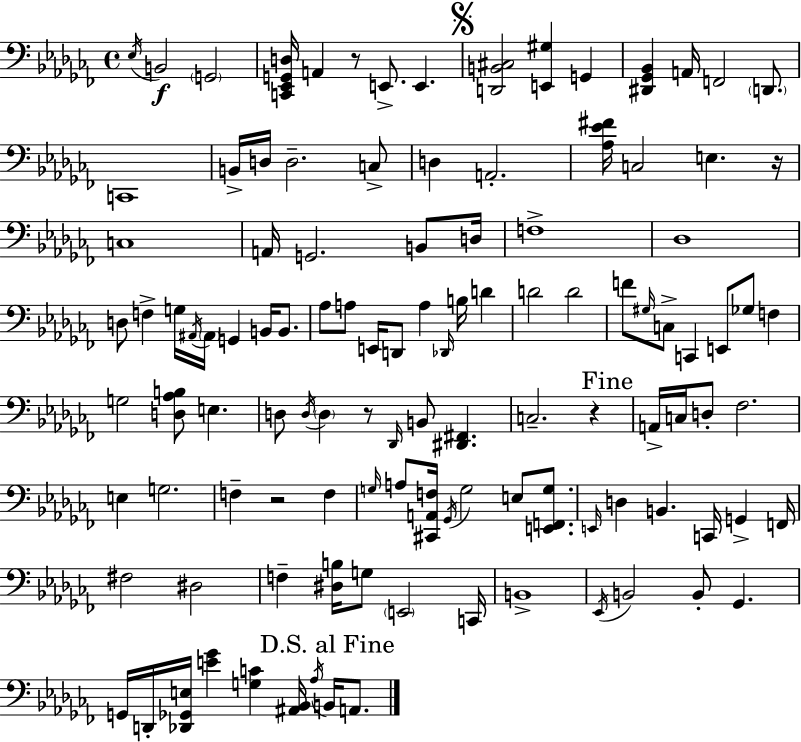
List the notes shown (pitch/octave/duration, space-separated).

{Eb3/s} B2/h G2/h [C2,Eb2,G2,D3]/s A2/q R/e E2/e. E2/q. [D2,B2,C#3]/h [E2,G#3]/q G2/q [D#2,Gb2,Bb2]/q A2/s F2/h D2/e. C2/w B2/s D3/s D3/h. C3/e D3/q A2/h. [Ab3,Eb4,F#4]/s C3/h E3/q. R/s C3/w A2/s G2/h. B2/e D3/s F3/w Db3/w D3/e F3/q G3/s {A#2/s} A#2/s G2/q B2/s B2/e. Ab3/e A3/e E2/s D2/e A3/q {Db2/s} B3/s D4/q D4/h D4/h F4/e {G#3/s} C3/e C2/q E2/e Gb3/e F3/q G3/h [D3,Ab3,B3]/e E3/q. D3/e {D3/s} D3/q R/e {Db2/s} B2/e [D#2,F#2]/q. C3/h. R/q A2/s C3/s D3/e Fb3/h. E3/q G3/h. F3/q R/h F3/q {G3/s} A3/e [C#2,A2,F3]/s {Gb2/s} G3/h E3/e [E2,F2,G3]/e. {E2/s} D3/q B2/q. C2/s G2/q F2/s F#3/h D#3/h F3/q [D#3,B3]/s G3/e E2/h C2/s B2/w {Eb2/s} B2/h B2/e Gb2/q. G2/s D2/s [Db2,Gb2,E3]/s [E4,Gb4]/q [G3,C4]/q [A#2,Bb2]/s {Ab3/s} B2/s A2/e.